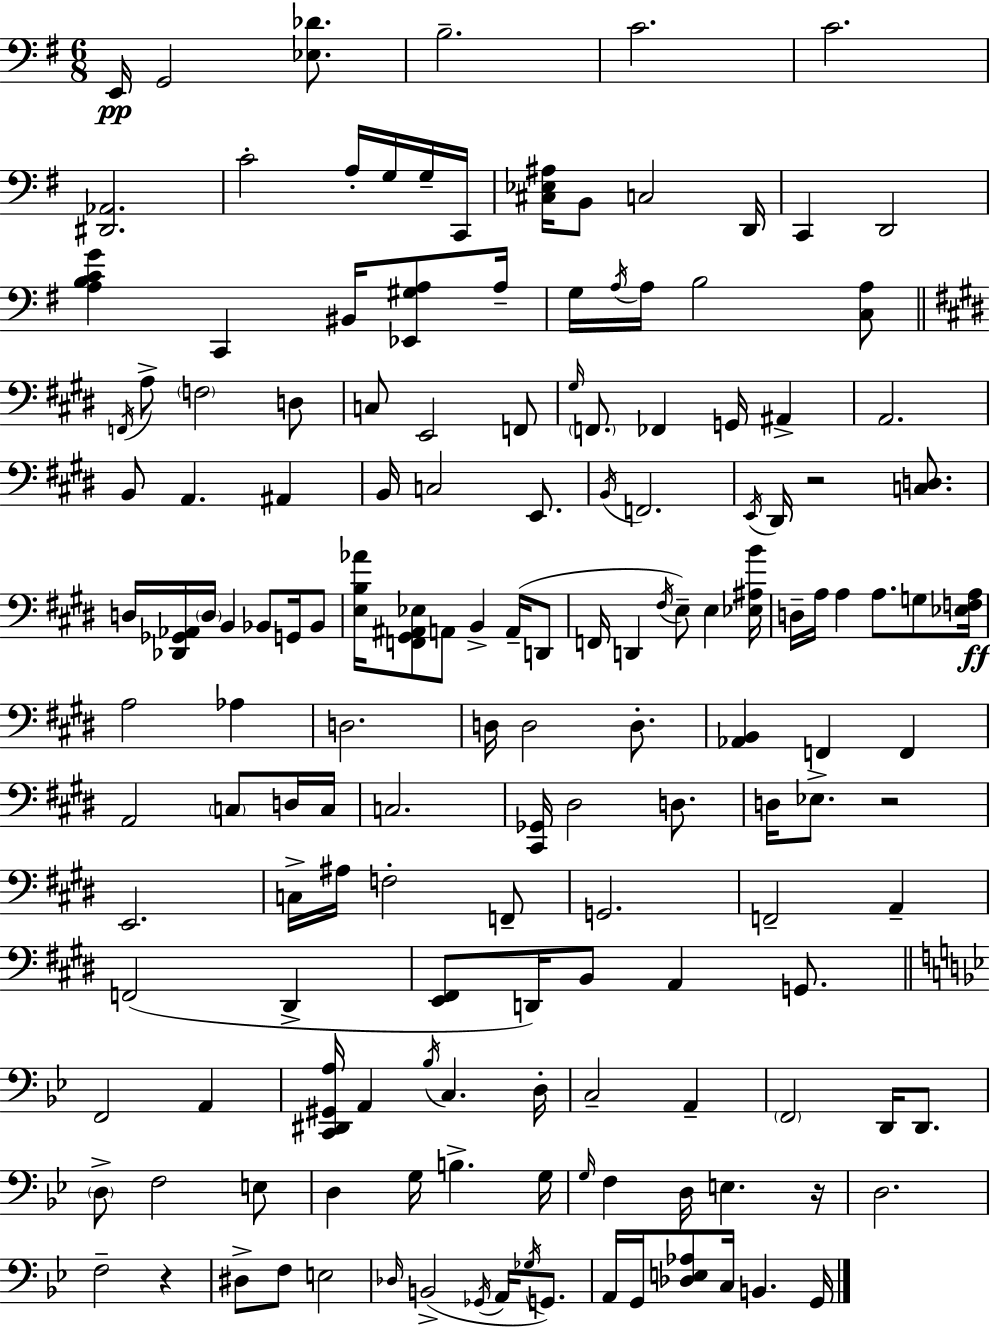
{
  \clef bass
  \numericTimeSignature
  \time 6/8
  \key e \minor
  e,16\pp g,2 <ees des'>8. | b2.-- | c'2. | c'2. | \break <dis, aes,>2. | c'2-. a16-. g16 g16-- c,16 | <cis ees ais>16 b,8 c2 d,16 | c,4 d,2 | \break <a b c' g'>4 c,4 bis,16 <ees, gis a>8 a16-- | g16 \acciaccatura { a16 } a16 b2 <c a>8 | \bar "||" \break \key e \major \acciaccatura { f,16 } a8-> \parenthesize f2 d8 | c8 e,2 f,8 | \grace { gis16 } \parenthesize f,8. fes,4 g,16 ais,4-> | a,2. | \break b,8 a,4. ais,4 | b,16 c2 e,8. | \acciaccatura { b,16 } f,2. | \acciaccatura { e,16 } dis,16 r2 <c d>8. | \break d16 <des, ges, aes,>16 \parenthesize d16 b,4 bes,8 g,16 bes,8 | <e b aes'>16 <f, gis, ais, ees>8 a,8 b,4-> a,16--( d,8 | f,16 d,4 \acciaccatura { fis16 }) e8-- e4 <ees ais b'>16 | d16-- a16 a4 a8. g8 <ees f a>16\ff | \break a2 aes4 | d2. | d16 d2 d8.-. | <aes, b,>4 f,4 f,4 | \break a,2 \parenthesize c8 d16 c16 | c2. | <cis, ges,>16 dis2 d8. | d16 ees8.-> r2 | \break e,2. | c16-> ais16 f2-. f,8-- | g,2. | f,2-- a,4-- | \break f,2( dis,4-> | <e, fis,>8 d,16) b,8 a,4 g,8. | \bar "||" \break \key bes \major f,2 a,4 | <c, dis, gis, a>16 a,4 \acciaccatura { bes16 } c4. d16-. | c2-- a,4-- | \parenthesize f,2 d,16 d,8. | \break \parenthesize d8-> f2 e8 | d4 g16 b4.-> g16 | \grace { g16 } f4 d16 e4. r16 | d2. | \break f2-- r4 | dis8-> f8 e2 | \grace { des16 } b,2->( \acciaccatura { ges,16 } a,16 \acciaccatura { ges16 }) g,8. | a,16 g,16 <des e aes>8 c16 b,4. g,16 | \break \bar "|."
}